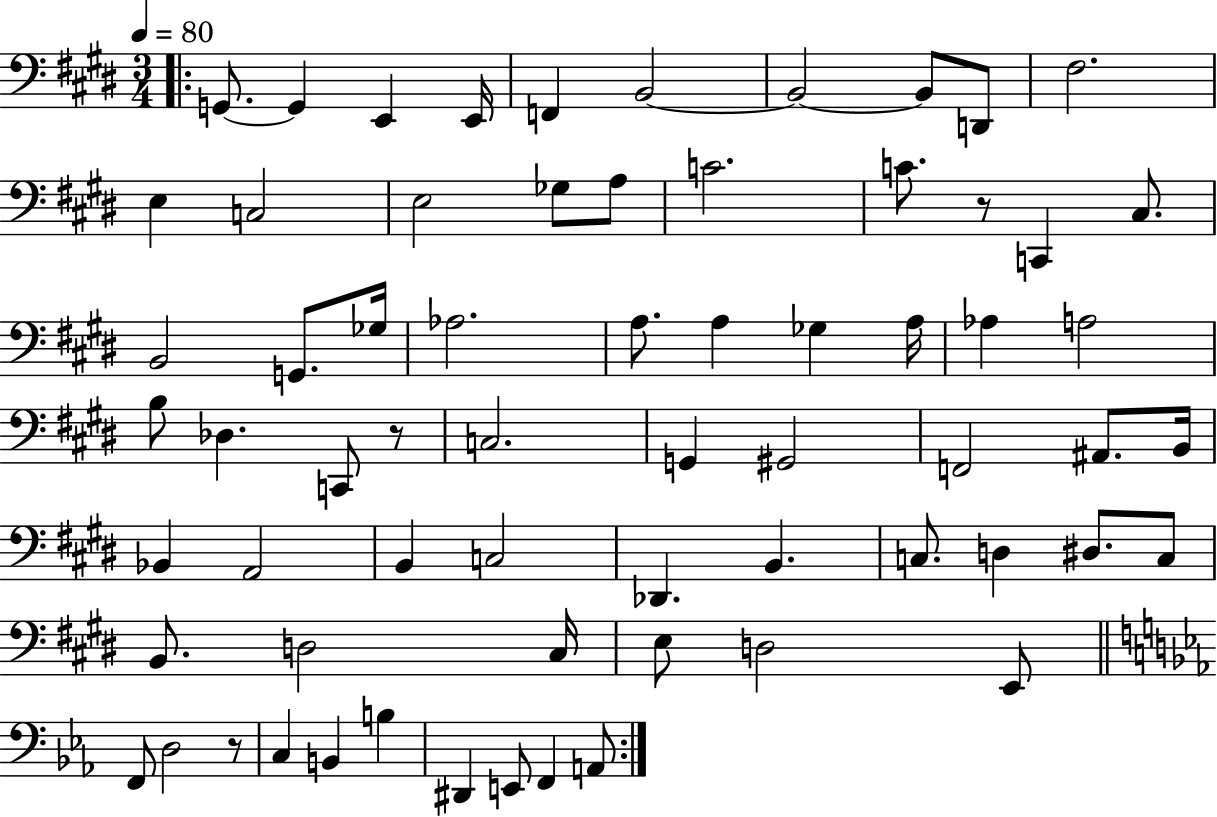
G2/e. G2/q E2/q E2/s F2/q B2/h B2/h B2/e D2/e F#3/h. E3/q C3/h E3/h Gb3/e A3/e C4/h. C4/e. R/e C2/q C#3/e. B2/h G2/e. Gb3/s Ab3/h. A3/e. A3/q Gb3/q A3/s Ab3/q A3/h B3/e Db3/q. C2/e R/e C3/h. G2/q G#2/h F2/h A#2/e. B2/s Bb2/q A2/h B2/q C3/h Db2/q. B2/q. C3/e. D3/q D#3/e. C3/e B2/e. D3/h C#3/s E3/e D3/h E2/e F2/e D3/h R/e C3/q B2/q B3/q D#2/q E2/e F2/q A2/e